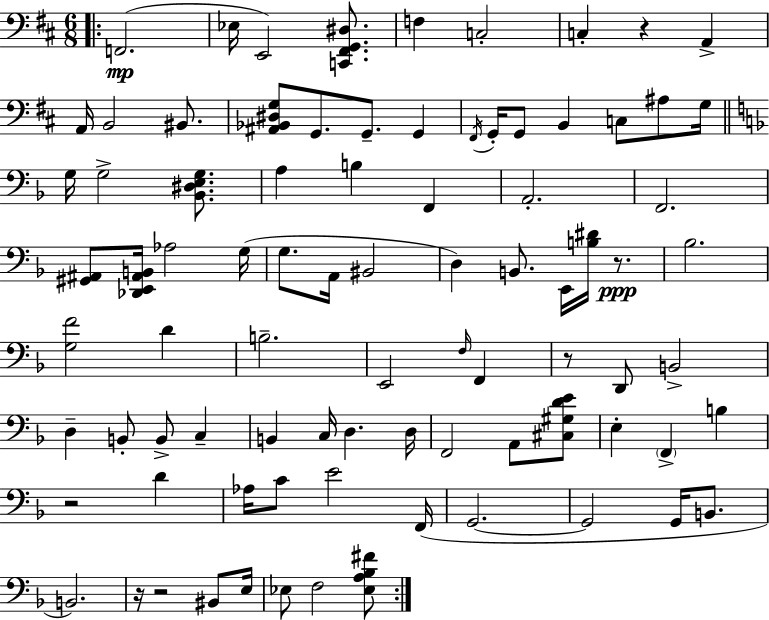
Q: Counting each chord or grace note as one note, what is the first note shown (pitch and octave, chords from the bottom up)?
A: F2